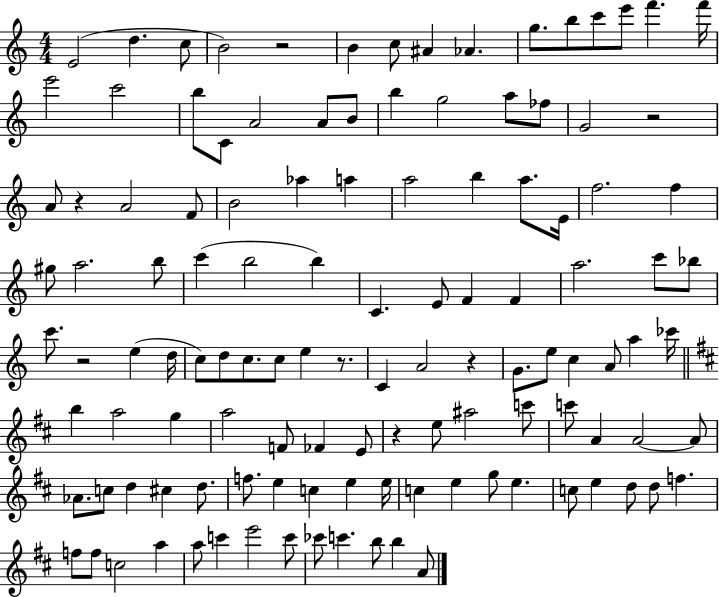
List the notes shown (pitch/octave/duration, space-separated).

E4/h D5/q. C5/e B4/h R/h B4/q C5/e A#4/q Ab4/q. G5/e. B5/e C6/e E6/e F6/q. F6/s E6/h C6/h B5/e C4/e A4/h A4/e B4/e B5/q G5/h A5/e Fb5/e G4/h R/h A4/e R/q A4/h F4/e B4/h Ab5/q A5/q A5/h B5/q A5/e. E4/s F5/h. F5/q G#5/e A5/h. B5/e C6/q B5/h B5/q C4/q. E4/e F4/q F4/q A5/h. C6/e Bb5/e C6/e. R/h E5/q D5/s C5/e D5/e C5/e. C5/e E5/q R/e. C4/q A4/h R/q G4/e. E5/e C5/q A4/e A5/q Cb6/s B5/q A5/h G5/q A5/h F4/e Fb4/q E4/e R/q E5/e A#5/h C6/e C6/e A4/q A4/h A4/e Ab4/e. C5/e D5/q C#5/q D5/e. F5/e. E5/q C5/q E5/q E5/s C5/q E5/q G5/e E5/q. C5/e E5/q D5/e D5/e F5/q. F5/e F5/e C5/h A5/q A5/e C6/q E6/h C6/e Cb6/e C6/q. B5/e B5/q A4/e